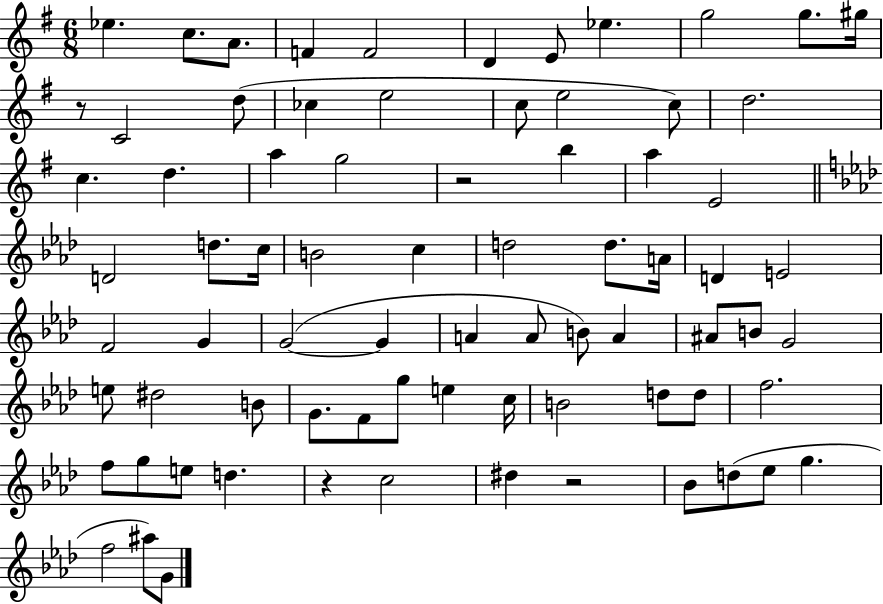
Eb5/q. C5/e. A4/e. F4/q F4/h D4/q E4/e Eb5/q. G5/h G5/e. G#5/s R/e C4/h D5/e Cb5/q E5/h C5/e E5/h C5/e D5/h. C5/q. D5/q. A5/q G5/h R/h B5/q A5/q E4/h D4/h D5/e. C5/s B4/h C5/q D5/h D5/e. A4/s D4/q E4/h F4/h G4/q G4/h G4/q A4/q A4/e B4/e A4/q A#4/e B4/e G4/h E5/e D#5/h B4/e G4/e. F4/e G5/e E5/q C5/s B4/h D5/e D5/e F5/h. F5/e G5/e E5/e D5/q. R/q C5/h D#5/q R/h Bb4/e D5/e Eb5/e G5/q. F5/h A#5/e G4/e